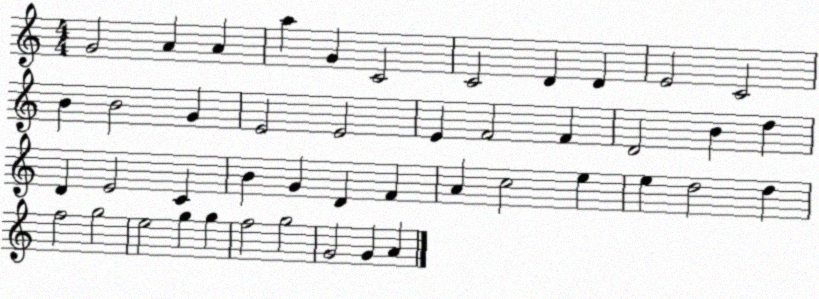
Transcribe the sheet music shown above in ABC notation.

X:1
T:
M:4/4
L:1/8
K:C
G4 A2 A2 | a2 G2 C4 | C4 D2 D2 | E4 C4 |
B2 B4 G2 | E4 E4 | E2 F4 F2 | D4 B2 d2 |
D2 E4 C2 | B2 G2 D2 F2 | A2 c4 e2 | e2 d4 d2 |
f4 g4 | e4 g2 g2 | f4 g4 | G4 G2 A2 |]